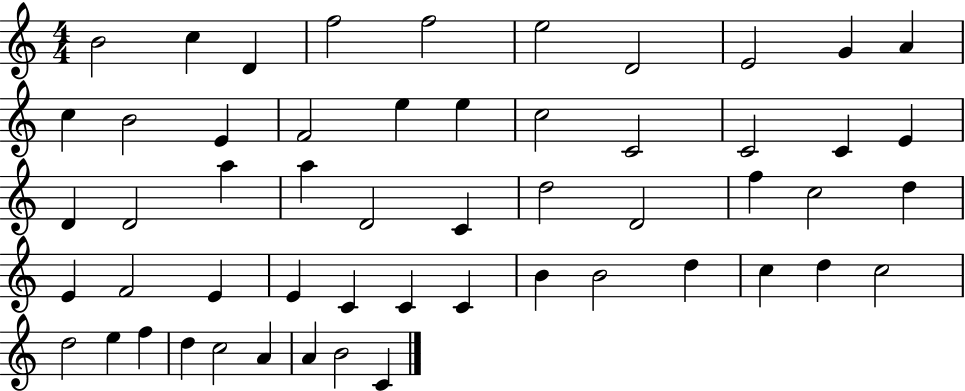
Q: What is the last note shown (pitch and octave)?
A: C4